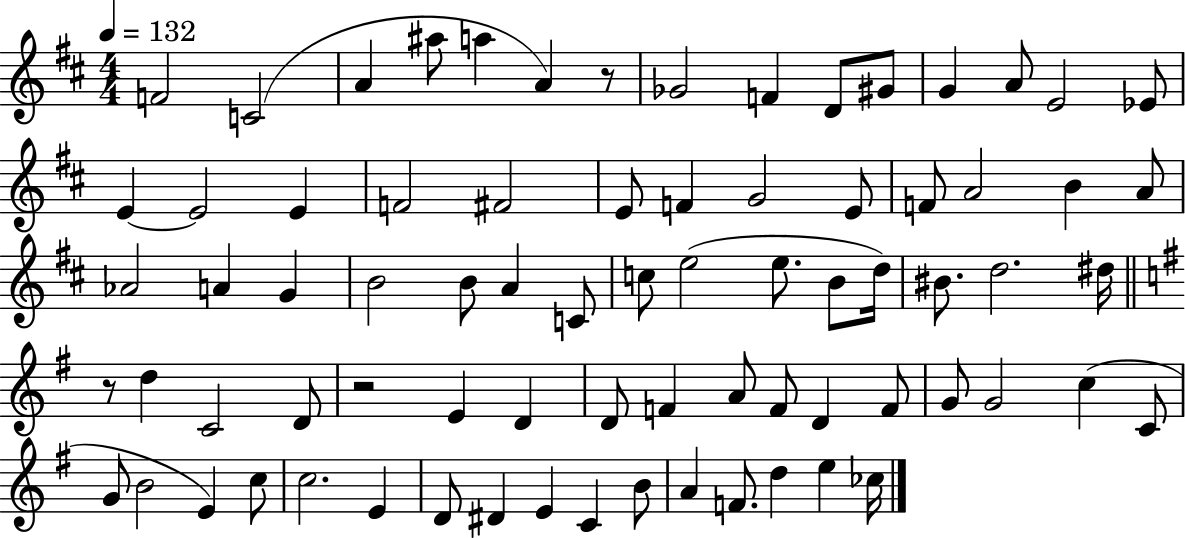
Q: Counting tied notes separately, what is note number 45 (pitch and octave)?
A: D4